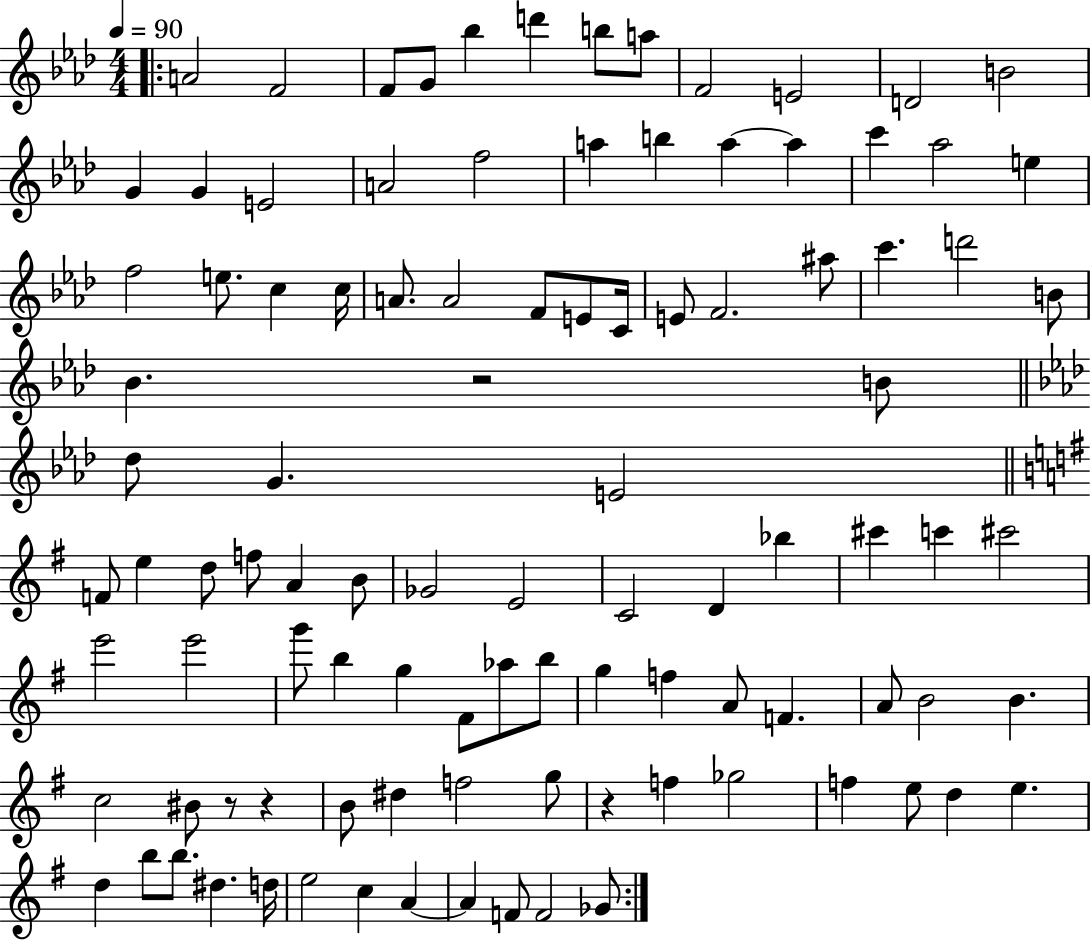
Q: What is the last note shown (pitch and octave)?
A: Gb4